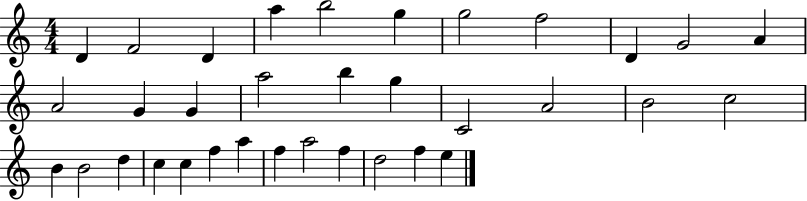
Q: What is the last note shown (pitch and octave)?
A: E5